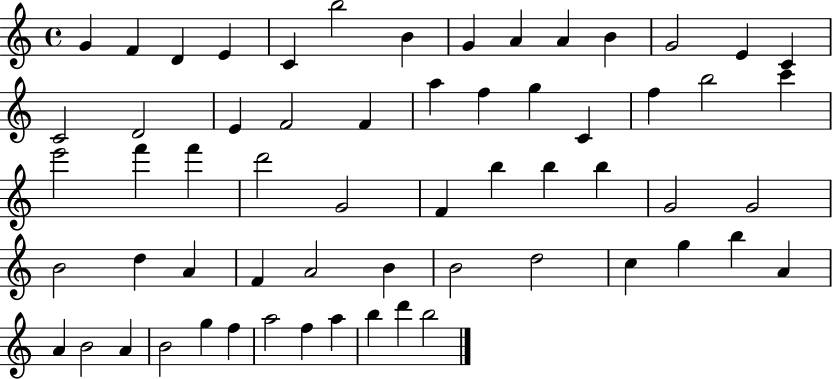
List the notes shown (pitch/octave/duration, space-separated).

G4/q F4/q D4/q E4/q C4/q B5/h B4/q G4/q A4/q A4/q B4/q G4/h E4/q C4/q C4/h D4/h E4/q F4/h F4/q A5/q F5/q G5/q C4/q F5/q B5/h C6/q E6/h F6/q F6/q D6/h G4/h F4/q B5/q B5/q B5/q G4/h G4/h B4/h D5/q A4/q F4/q A4/h B4/q B4/h D5/h C5/q G5/q B5/q A4/q A4/q B4/h A4/q B4/h G5/q F5/q A5/h F5/q A5/q B5/q D6/q B5/h